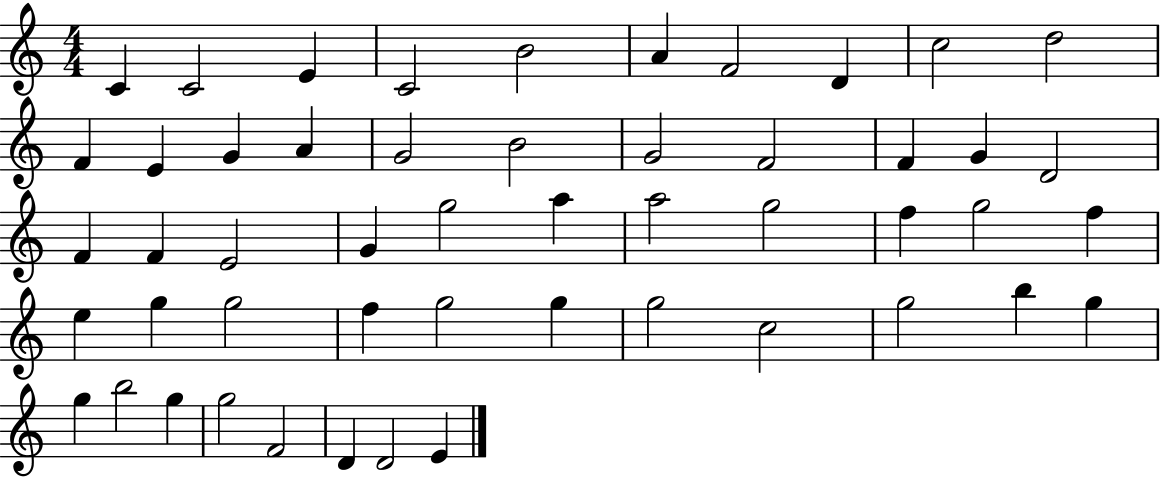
C4/q C4/h E4/q C4/h B4/h A4/q F4/h D4/q C5/h D5/h F4/q E4/q G4/q A4/q G4/h B4/h G4/h F4/h F4/q G4/q D4/h F4/q F4/q E4/h G4/q G5/h A5/q A5/h G5/h F5/q G5/h F5/q E5/q G5/q G5/h F5/q G5/h G5/q G5/h C5/h G5/h B5/q G5/q G5/q B5/h G5/q G5/h F4/h D4/q D4/h E4/q